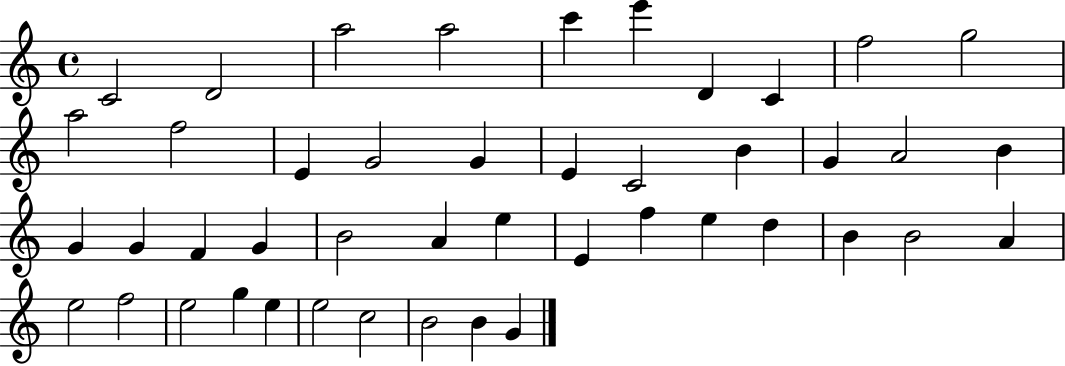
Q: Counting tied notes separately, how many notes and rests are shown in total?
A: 45